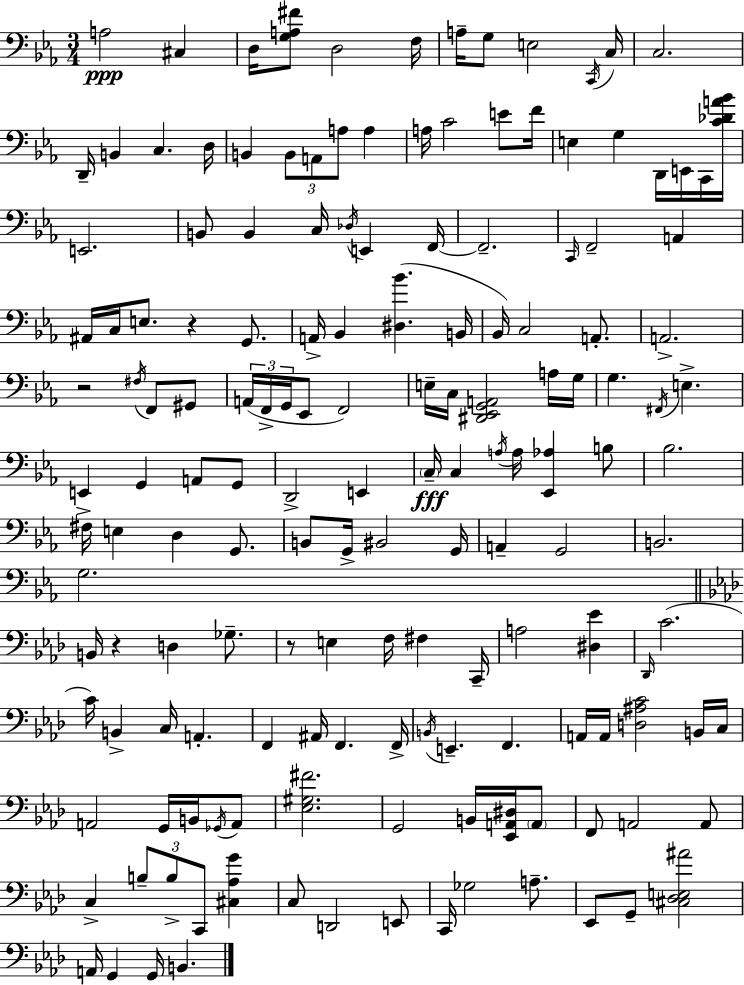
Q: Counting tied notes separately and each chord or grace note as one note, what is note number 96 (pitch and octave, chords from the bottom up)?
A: B2